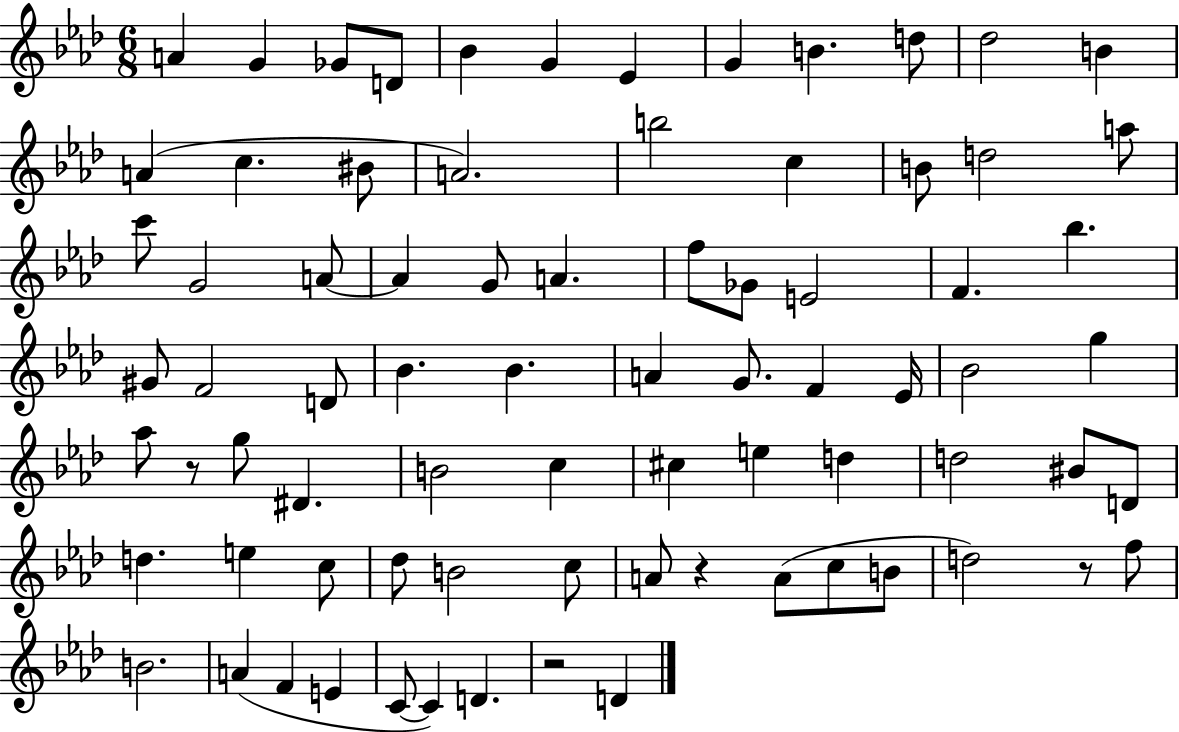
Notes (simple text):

A4/q G4/q Gb4/e D4/e Bb4/q G4/q Eb4/q G4/q B4/q. D5/e Db5/h B4/q A4/q C5/q. B#4/e A4/h. B5/h C5/q B4/e D5/h A5/e C6/e G4/h A4/e A4/q G4/e A4/q. F5/e Gb4/e E4/h F4/q. Bb5/q. G#4/e F4/h D4/e Bb4/q. Bb4/q. A4/q G4/e. F4/q Eb4/s Bb4/h G5/q Ab5/e R/e G5/e D#4/q. B4/h C5/q C#5/q E5/q D5/q D5/h B#4/e D4/e D5/q. E5/q C5/e Db5/e B4/h C5/e A4/e R/q A4/e C5/e B4/e D5/h R/e F5/e B4/h. A4/q F4/q E4/q C4/e C4/q D4/q. R/h D4/q